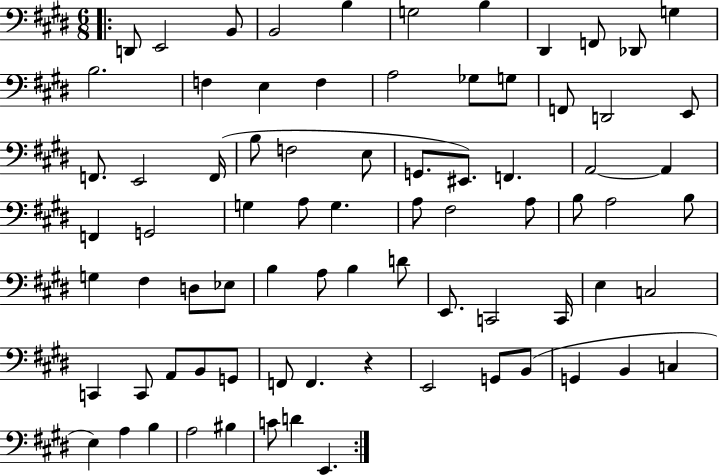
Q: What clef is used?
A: bass